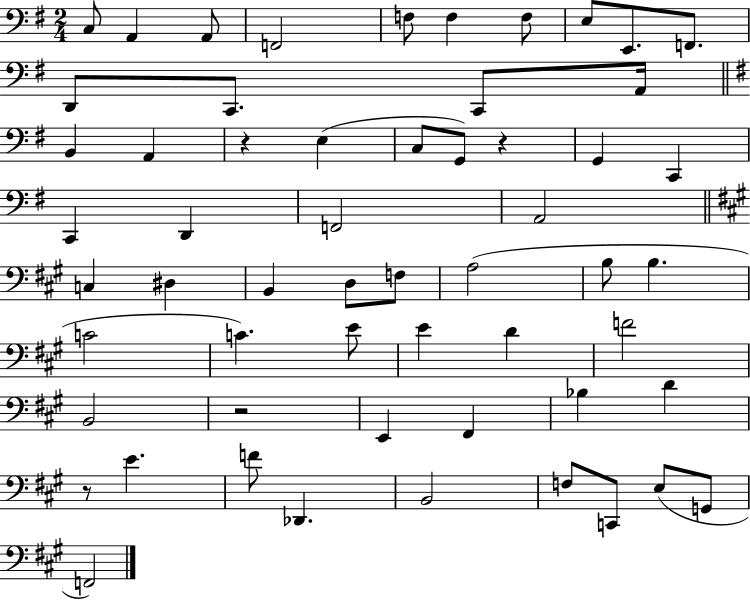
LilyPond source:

{
  \clef bass
  \numericTimeSignature
  \time 2/4
  \key g \major
  c8 a,4 a,8 | f,2 | f8 f4 f8 | e8 e,8. f,8. | \break d,8 c,8. c,8 a,16 | \bar "||" \break \key e \minor b,4 a,4 | r4 e4( | c8 g,8) r4 | g,4 c,4 | \break c,4 d,4 | f,2 | a,2 | \bar "||" \break \key a \major c4 dis4 | b,4 d8 f8 | a2( | b8 b4. | \break c'2 | c'4.) e'8 | e'4 d'4 | f'2 | \break b,2 | r2 | e,4 fis,4 | bes4 d'4 | \break r8 e'4. | f'8 des,4. | b,2 | f8 c,8 e8( g,8 | \break f,2) | \bar "|."
}